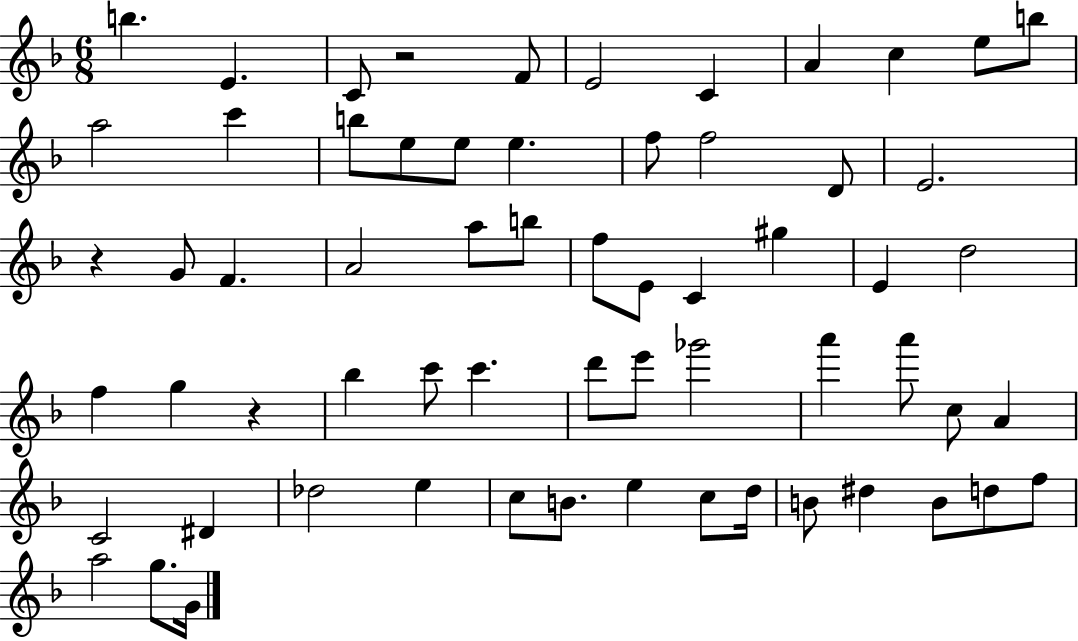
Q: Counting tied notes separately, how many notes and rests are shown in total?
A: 63